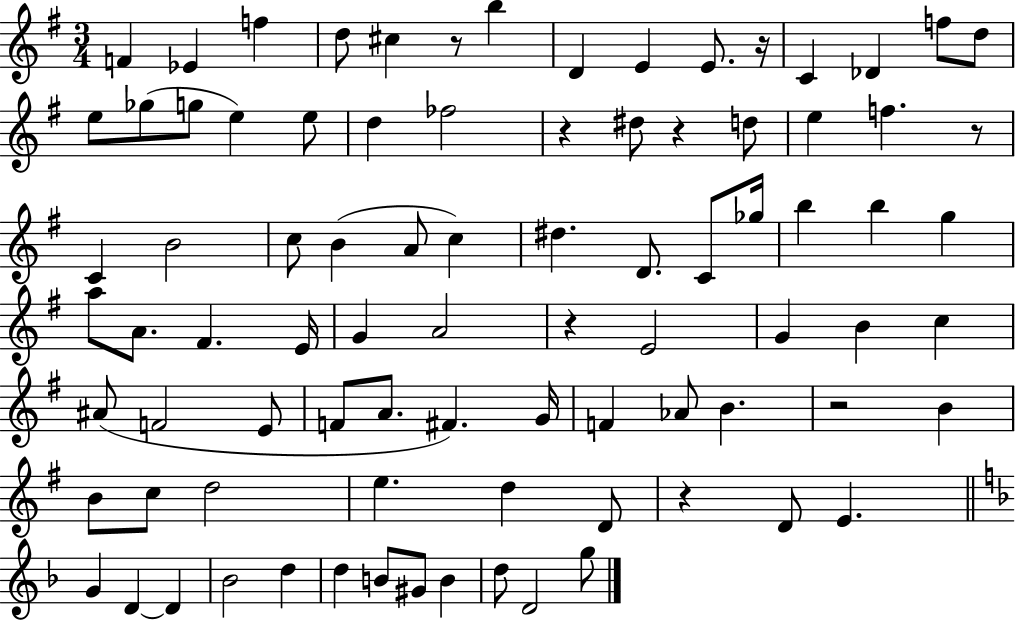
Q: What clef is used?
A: treble